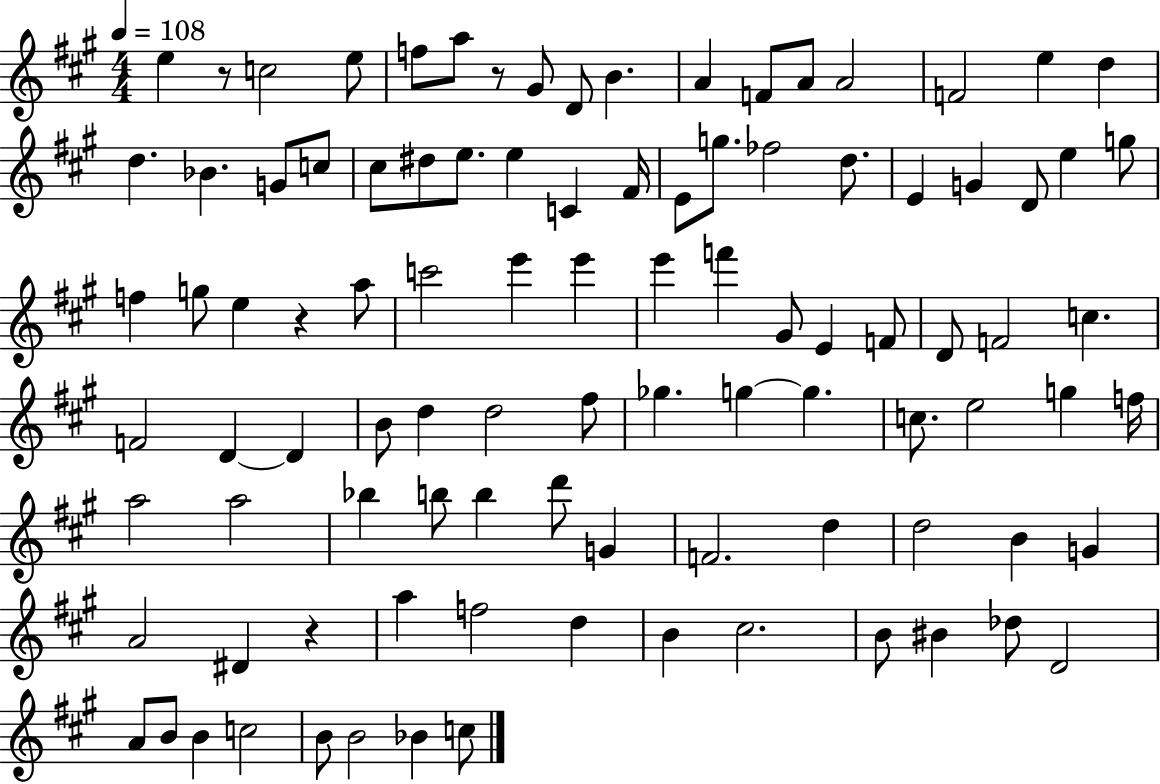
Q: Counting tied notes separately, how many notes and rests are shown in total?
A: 98